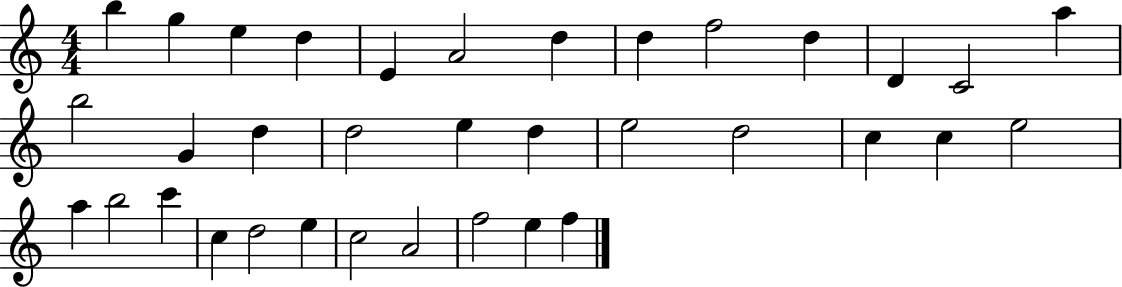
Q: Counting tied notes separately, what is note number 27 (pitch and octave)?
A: C6